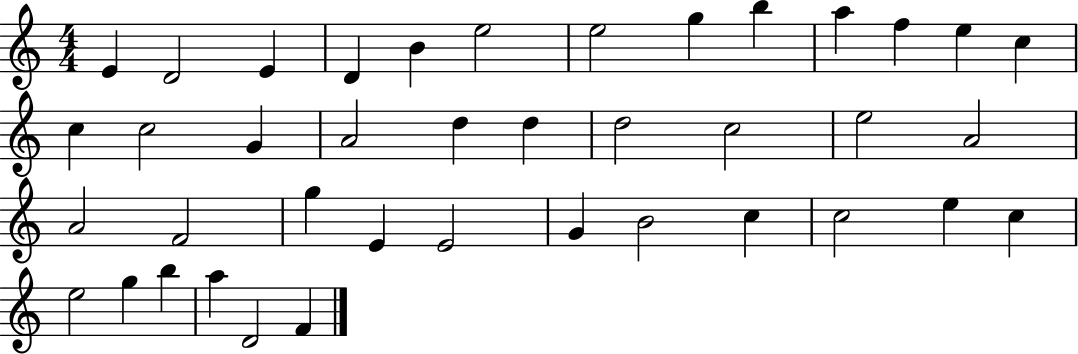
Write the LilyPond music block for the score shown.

{
  \clef treble
  \numericTimeSignature
  \time 4/4
  \key c \major
  e'4 d'2 e'4 | d'4 b'4 e''2 | e''2 g''4 b''4 | a''4 f''4 e''4 c''4 | \break c''4 c''2 g'4 | a'2 d''4 d''4 | d''2 c''2 | e''2 a'2 | \break a'2 f'2 | g''4 e'4 e'2 | g'4 b'2 c''4 | c''2 e''4 c''4 | \break e''2 g''4 b''4 | a''4 d'2 f'4 | \bar "|."
}